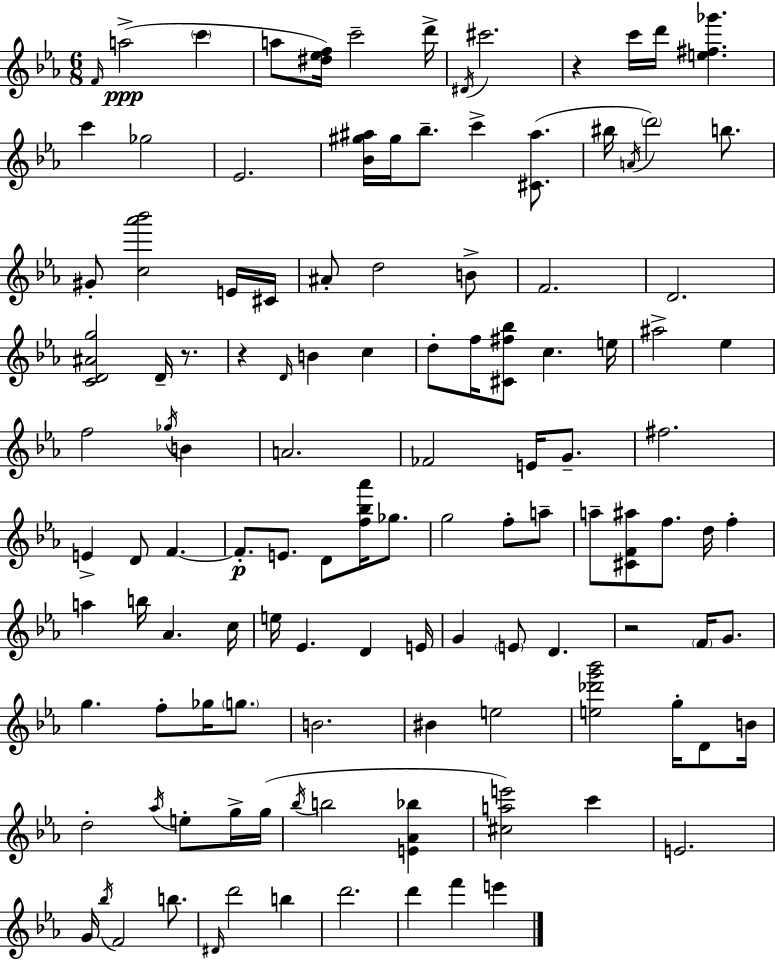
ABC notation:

X:1
T:
M:6/8
L:1/8
K:Eb
{F/2} (!ppp!!accent!=a4 c'2 | =a [^def]/2) !tenuto!c'4 !accent!=d'/2 | {/^D/2} ^c'6 | z2 c'/2 d'/2 [=e^f_g']3 |
c'2 _g4 | E6 | [B^g^a]/2 ^g/2 !tenuto!b3/2 !accent!c'2 ([^C^a]3/2 | ^b/2 {/=A/2} d'4) =b3/2 |
.^G [ca'b']4 =E/2 ^C/2 | .^A d4 !accent!=B | F6 | D6 |
[CD^Ag]4 !tenuto!D/2 z3/2 | z2 {D/2} =B2 c2 | .d f/2 [^C^fb] =c3 =e/2 | !accent!^a4 e2 |
f4 {/_g/2} =B2 | =A6 | _F4 =E/2 !tenuto!G3/2 | ^f6 |
!accent!=E2 D F3- | !p!.F3/2 =E3/2 D [fba']/2 _g3/2 | g4 .f !tenuto!=a | !tenuto!=a [^CF^a] f3/2 d/2 .f2 |
=a2 =b/2 _A3 c/2 | =e/2 _E3 D2 =E/2 | G2 =E D3 | z4 F/2 G3/2 |
g3 .f _g/2 =g3/2 | =B6 | ^B2 =e4 | [=e_d'g'b']4 .g/2 =D =B/2 |
.d4 {/a/2} .=e !accent!g/2 (g/2 | {/b/2} =b4 [=EA_b]2 | [^c=a=e']4) =c'2 | =E6 |
G/2 {/b/2} F4 =b3/2 | {^D/2} =d'4 =b2 | d'6 | d'2 f'2 =e'2 |]